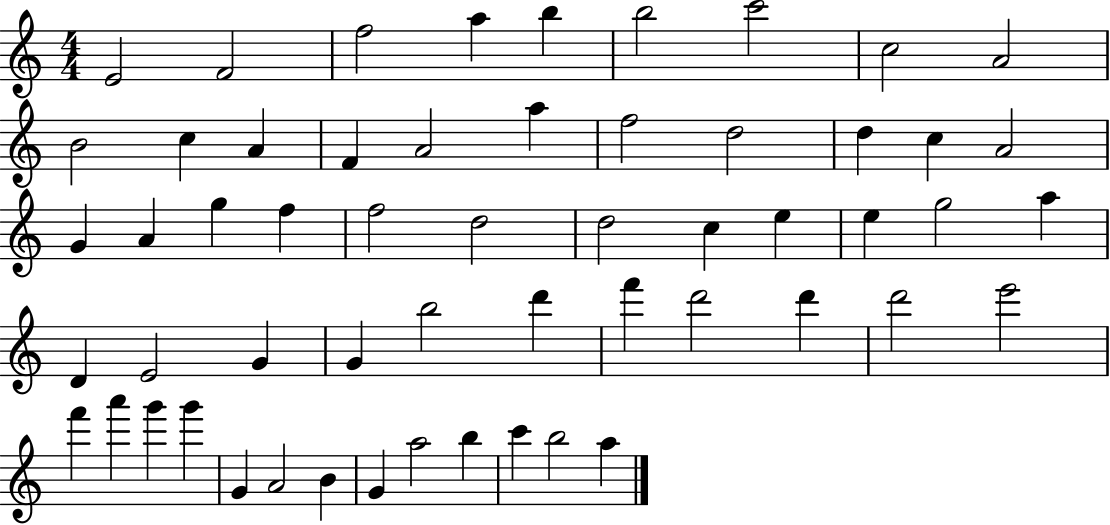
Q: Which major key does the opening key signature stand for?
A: C major